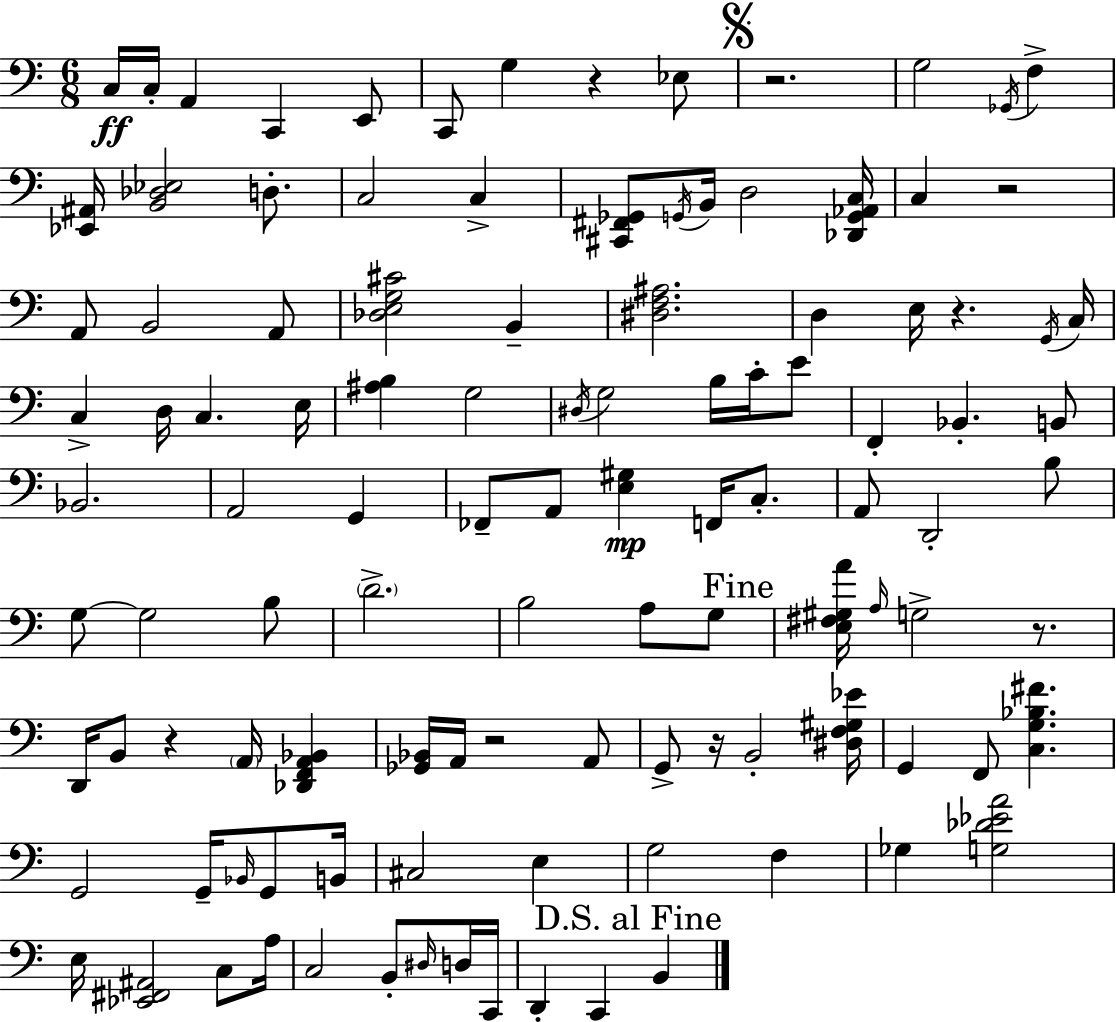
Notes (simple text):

C3/s C3/s A2/q C2/q E2/e C2/e G3/q R/q Eb3/e R/h. G3/h {Gb2/s} F3/q [Eb2,A#2]/s [B2,Db3,Eb3]/h D3/e. C3/h C3/q [C#2,F#2,Gb2]/e {G2/s} B2/s D3/h [Db2,G2,Ab2,C3]/s C3/q R/h A2/e B2/h A2/e [Db3,E3,G3,C#4]/h B2/q [D#3,F3,A#3]/h. D3/q E3/s R/q. {G2/s} C3/s C3/q D3/s C3/q. E3/s [A#3,B3]/q G3/h {D#3/s} G3/h B3/s C4/s E4/e F2/q Bb2/q. B2/e Bb2/h. A2/h G2/q Fb2/e A2/e [E3,G#3]/q F2/s C3/e. A2/e D2/h B3/e G3/e G3/h B3/e D4/h. B3/h A3/e G3/e [E3,F#3,G#3,A4]/s {A3/s} G3/h R/e. D2/s B2/e R/q A2/s [Db2,F2,A2,Bb2]/q [Gb2,Bb2]/s A2/s R/h A2/e G2/e R/s B2/h [D#3,F3,G#3,Eb4]/s G2/q F2/e [C3,G3,Bb3,F#4]/q. G2/h G2/s {Bb2/s} G2/e B2/s C#3/h E3/q G3/h F3/q Gb3/q [G3,Db4,Eb4,A4]/h E3/s [Eb2,F#2,A#2]/h C3/e A3/s C3/h B2/e {D#3/s} D3/s C2/s D2/q C2/q B2/q